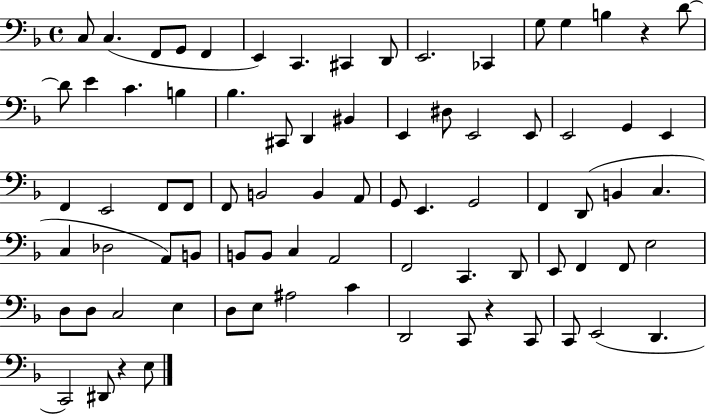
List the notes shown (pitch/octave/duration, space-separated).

C3/e C3/q. F2/e G2/e F2/q E2/q C2/q. C#2/q D2/e E2/h. Cb2/q G3/e G3/q B3/q R/q D4/e D4/e E4/q C4/q. B3/q Bb3/q. C#2/e D2/q B#2/q E2/q D#3/e E2/h E2/e E2/h G2/q E2/q F2/q E2/h F2/e F2/e F2/e B2/h B2/q A2/e G2/e E2/q. G2/h F2/q D2/e B2/q C3/q. C3/q Db3/h A2/e B2/e B2/e B2/e C3/q A2/h F2/h C2/q. D2/e E2/e F2/q F2/e E3/h D3/e D3/e C3/h E3/q D3/e E3/e A#3/h C4/q D2/h C2/e R/q C2/e C2/e E2/h D2/q. C2/h D#2/e R/q E3/e